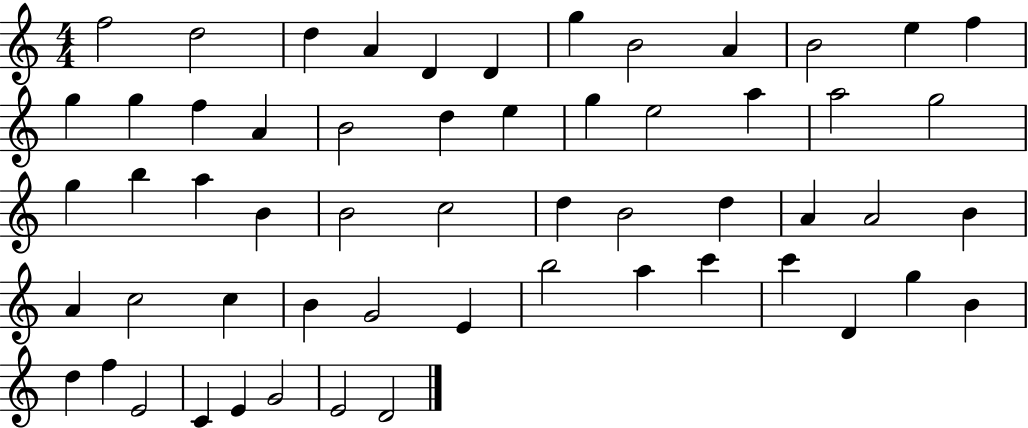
F5/h D5/h D5/q A4/q D4/q D4/q G5/q B4/h A4/q B4/h E5/q F5/q G5/q G5/q F5/q A4/q B4/h D5/q E5/q G5/q E5/h A5/q A5/h G5/h G5/q B5/q A5/q B4/q B4/h C5/h D5/q B4/h D5/q A4/q A4/h B4/q A4/q C5/h C5/q B4/q G4/h E4/q B5/h A5/q C6/q C6/q D4/q G5/q B4/q D5/q F5/q E4/h C4/q E4/q G4/h E4/h D4/h